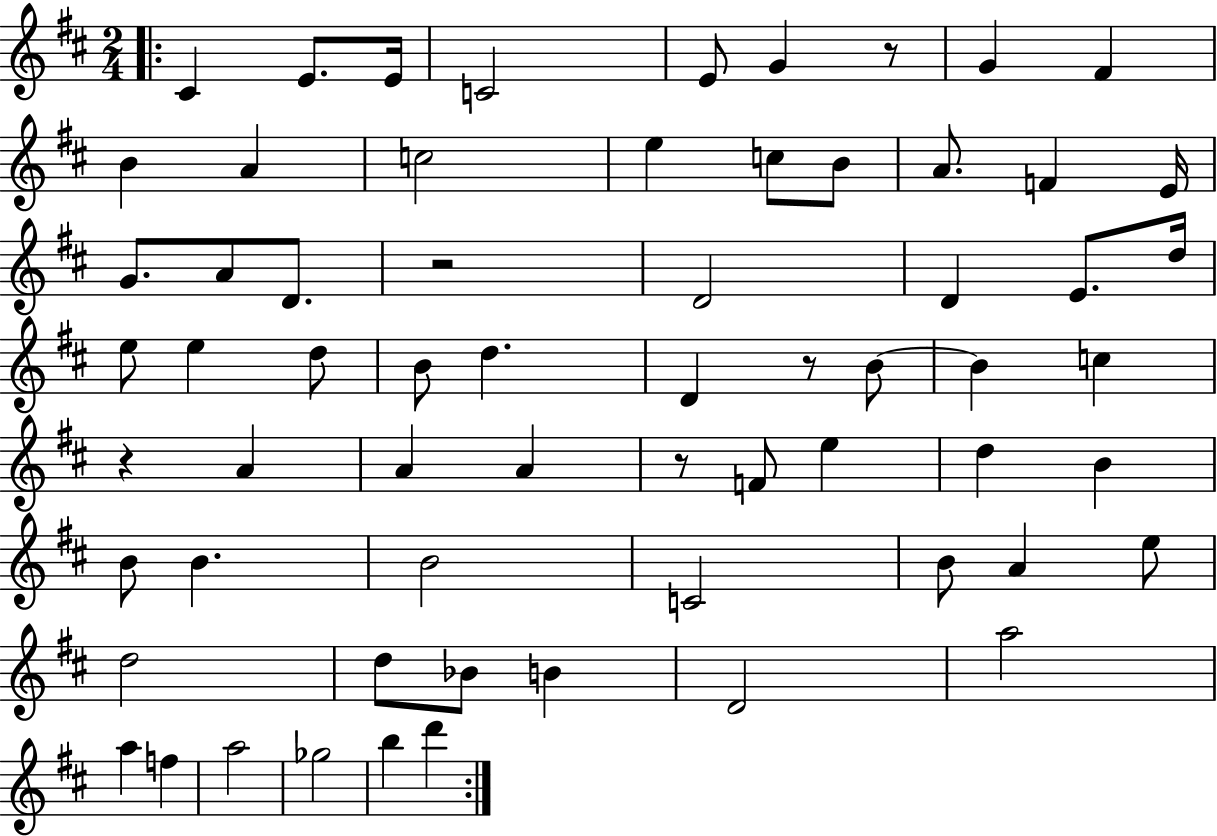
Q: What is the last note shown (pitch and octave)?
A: D6